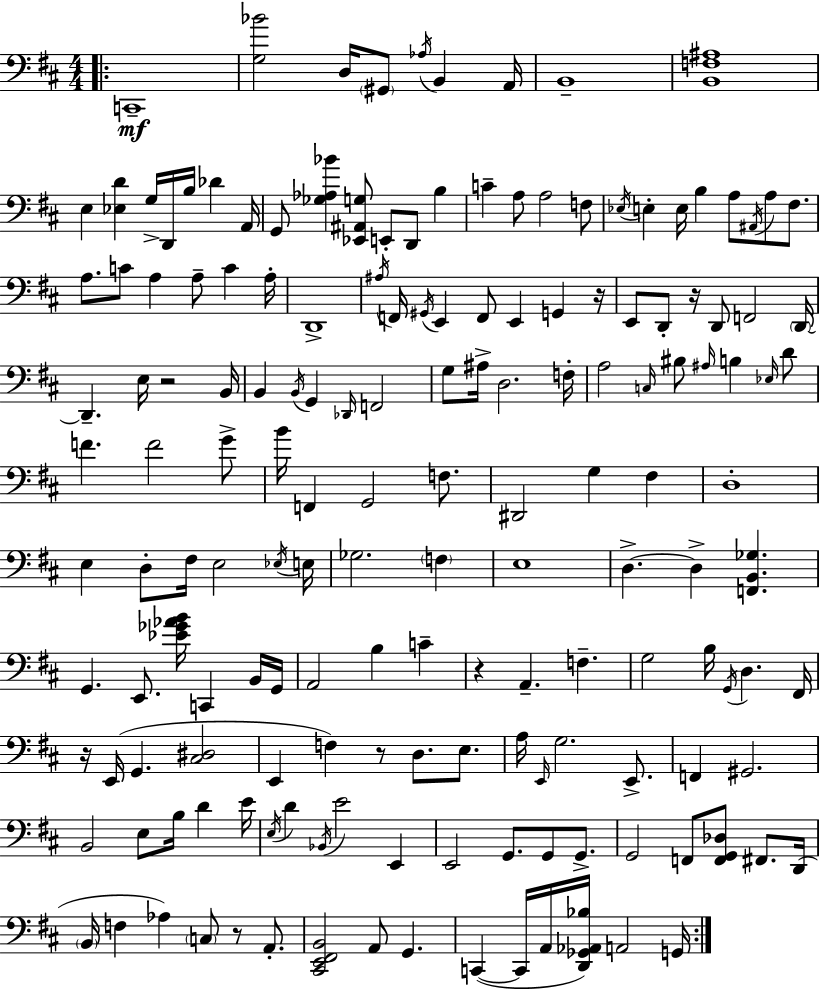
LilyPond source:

{
  \clef bass
  \numericTimeSignature
  \time 4/4
  \key d \major
  \repeat volta 2 { \bar ".|:" c,1--\mf | <g bes'>2 d16 \parenthesize gis,8 \acciaccatura { aes16 } b,4 a,16 | b,1-- | <b, f ais>1 | \break e4 <ees d'>4 g16-> d,16 b16 des'4 a,16 | g,8 <ges aes bes'>4 <ees, ais, g>8 e,8-. d,8 b4 | c'4-- a8 a2 f8 | \acciaccatura { ees16 } e4-. e16 b4 a8 \acciaccatura { ais,16 } a8 fis8. | \break a8. c'8 a4 a8-- c'4 a16-. | d,1-> | \acciaccatura { ais16 } f,16 \acciaccatura { gis,16 } e,4 f,8 e,4 g,4 r16 | e,8 d,8-. r16 d,8 f,2 \parenthesize d,16~ | \break d,4.-- e16 r2 b,16 | b,4 \acciaccatura { b,16 } g,4 \grace { des,16 } f,2 | g8 ais16-> d2. f16-. | a2 \grace { c16 } bis8 \grace { ais16 } b4 \grace { ees16 } d'8 | \break f'4. f'2 g'8-> | b'16 f,4 g,2 f8. | dis,2 g4 fis4 | d1-. | \break e4 d8-. fis16 e2 \acciaccatura { ees16 } e16 | ges2. \parenthesize f4 | e1 | d4.->~ d4-> <f, b, ges>4. | \break g,4. e,8. <ees' ges' aes' b'>16 c,4 b,16 g,16 | a,2 b4 c'4-- | r4 a,4.-- f4.-- | g2 b16 \acciaccatura { g,16 } d4. fis,16 | \break r16 e,16( g,4. <cis dis>2 | e,4 f4) r8 d8. e8. | a16 \grace { e,16 } g2. e,8.-> | f,4 gis,2. | \break b,2 e8 b16 d'4 e'16 | \acciaccatura { e16 } d'4 \acciaccatura { bes,16 } e'2 e,4 | e,2 g,8. g,8 g,8.-> | g,2 f,8 <f, g, des>8 fis,8. d,16( | \break \parenthesize b,16 f4 aes4) \parenthesize c8 r8 a,8.-. | <cis, e, fis, b,>2 a,8 g,4. | c,4~( c,16 a,16 <d, ges, aes, bes>16) a,2 g,16 | }
}